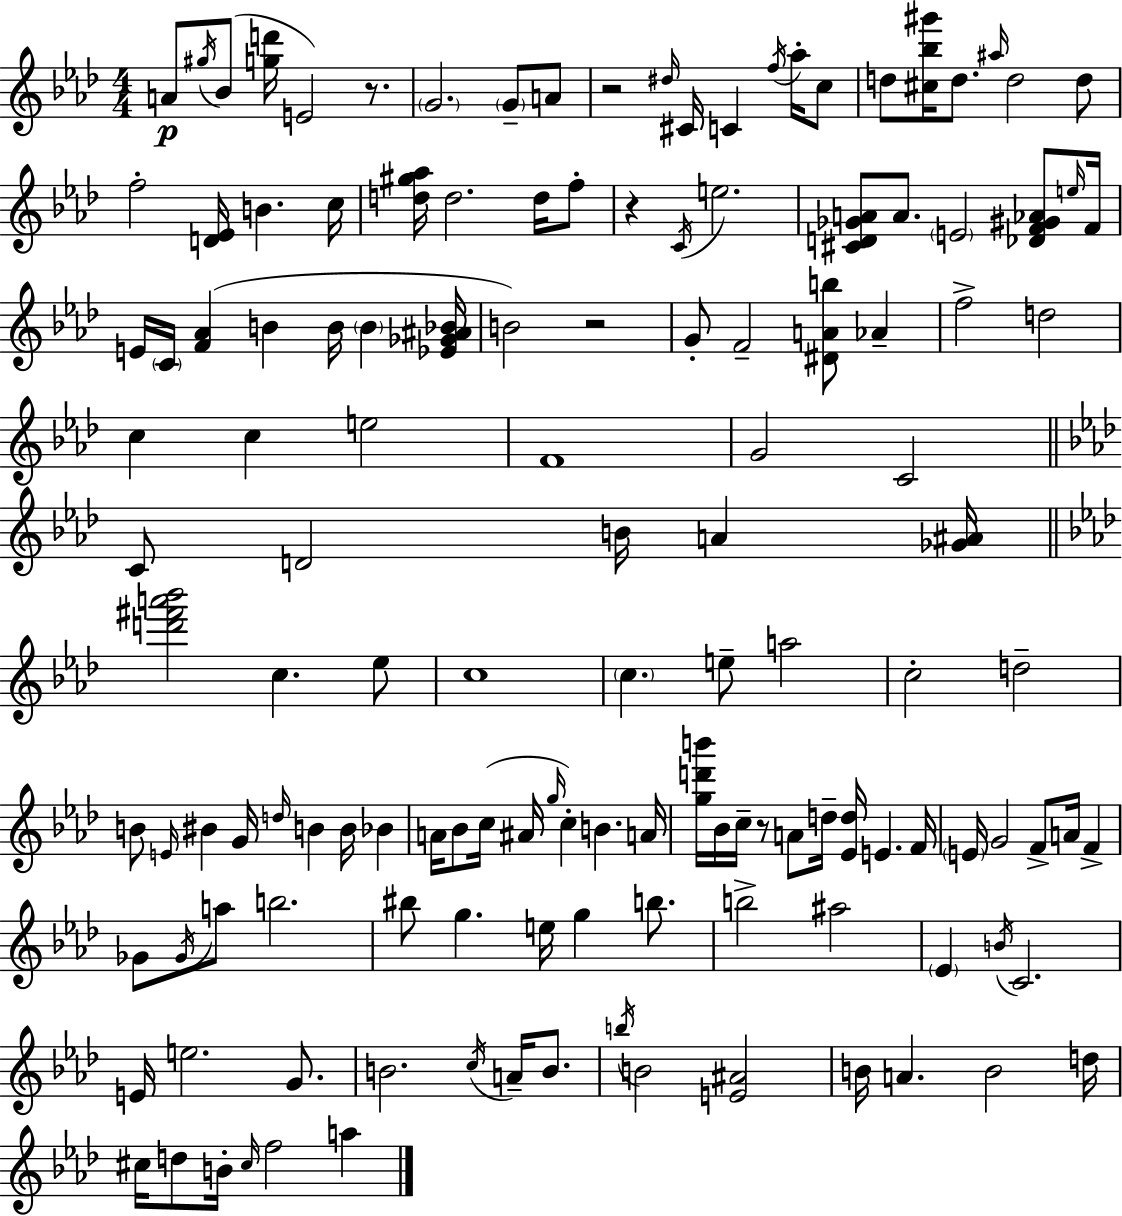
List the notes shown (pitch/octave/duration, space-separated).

A4/e {G#5/s} Bb4/e [G5,D6]/s E4/h R/e. G4/h. G4/e A4/e R/h {D#5/s} C#4/s C4/q {F5/s} Ab5/s C5/e D5/e [C#5,Bb5,G#6]/s D5/e. {A#5/s} D5/h D5/e F5/h [D4,Eb4]/s B4/q. C5/s [D5,G#5,Ab5]/s D5/h. D5/s F5/e R/q {C4/s} E5/h. [C#4,D4,Gb4,A4]/e A4/e. E4/h [Db4,F4,G#4,Ab4]/e {E5/s} F4/s E4/s C4/s [F4,Ab4]/q B4/q B4/s B4/q [Eb4,Gb4,A#4,Bb4]/s B4/h R/h G4/e F4/h [D#4,A4,B5]/e Ab4/q F5/h D5/h C5/q C5/q E5/h F4/w G4/h C4/h C4/e D4/h B4/s A4/q [Gb4,A#4]/s [D6,F#6,A6,Bb6]/h C5/q. Eb5/e C5/w C5/q. E5/e A5/h C5/h D5/h B4/e {E4/s} B#4/q G4/s {D5/s} B4/q B4/s Bb4/q A4/s Bb4/e C5/s A#4/s {G5/s} C5/q B4/q. A4/s [G5,D6,B6]/s Bb4/s C5/s R/e A4/e D5/s [Eb4,D5]/s E4/q. F4/s E4/s G4/h F4/e A4/s F4/q Gb4/e {Gb4/s} A5/e B5/h. B#5/e G5/q. E5/s G5/q B5/e. B5/h A#5/h Eb4/q {B4/s} C4/h. E4/s E5/h. G4/e. B4/h. {C5/s} A4/s B4/e. {B5/s} B4/h [E4,A#4]/h B4/s A4/q. B4/h D5/s C#5/s D5/e B4/s {C#5/s} F5/h A5/q